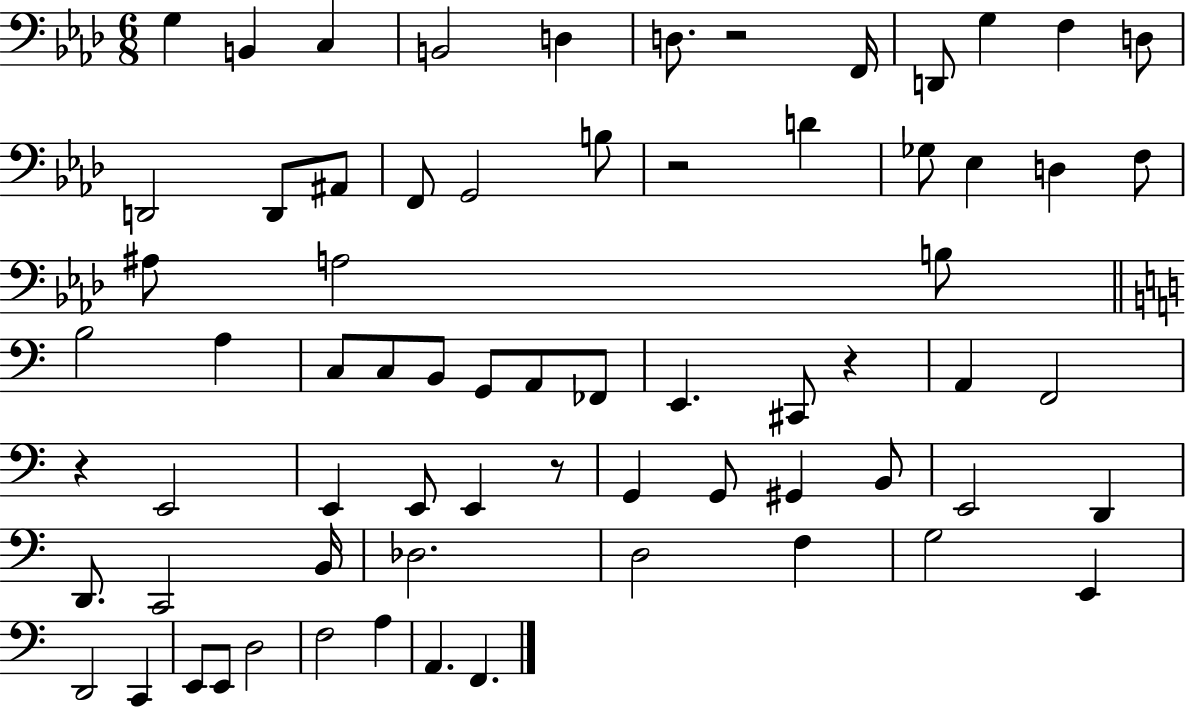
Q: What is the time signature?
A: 6/8